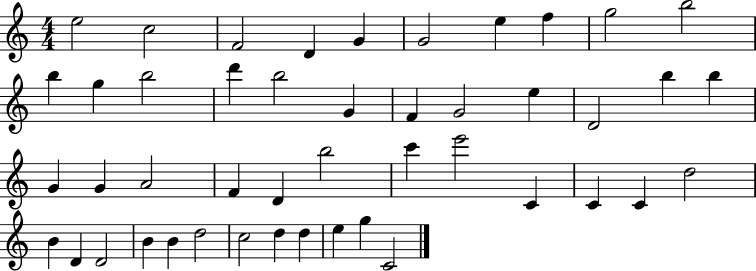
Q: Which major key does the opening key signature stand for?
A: C major